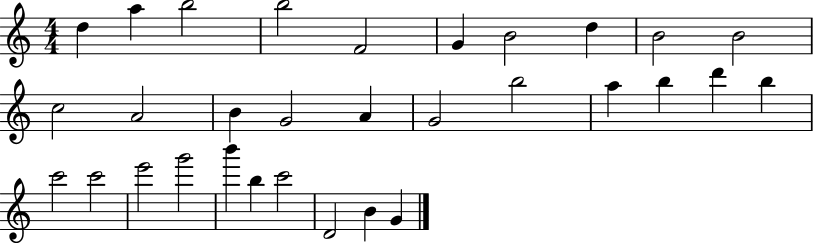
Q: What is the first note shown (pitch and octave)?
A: D5